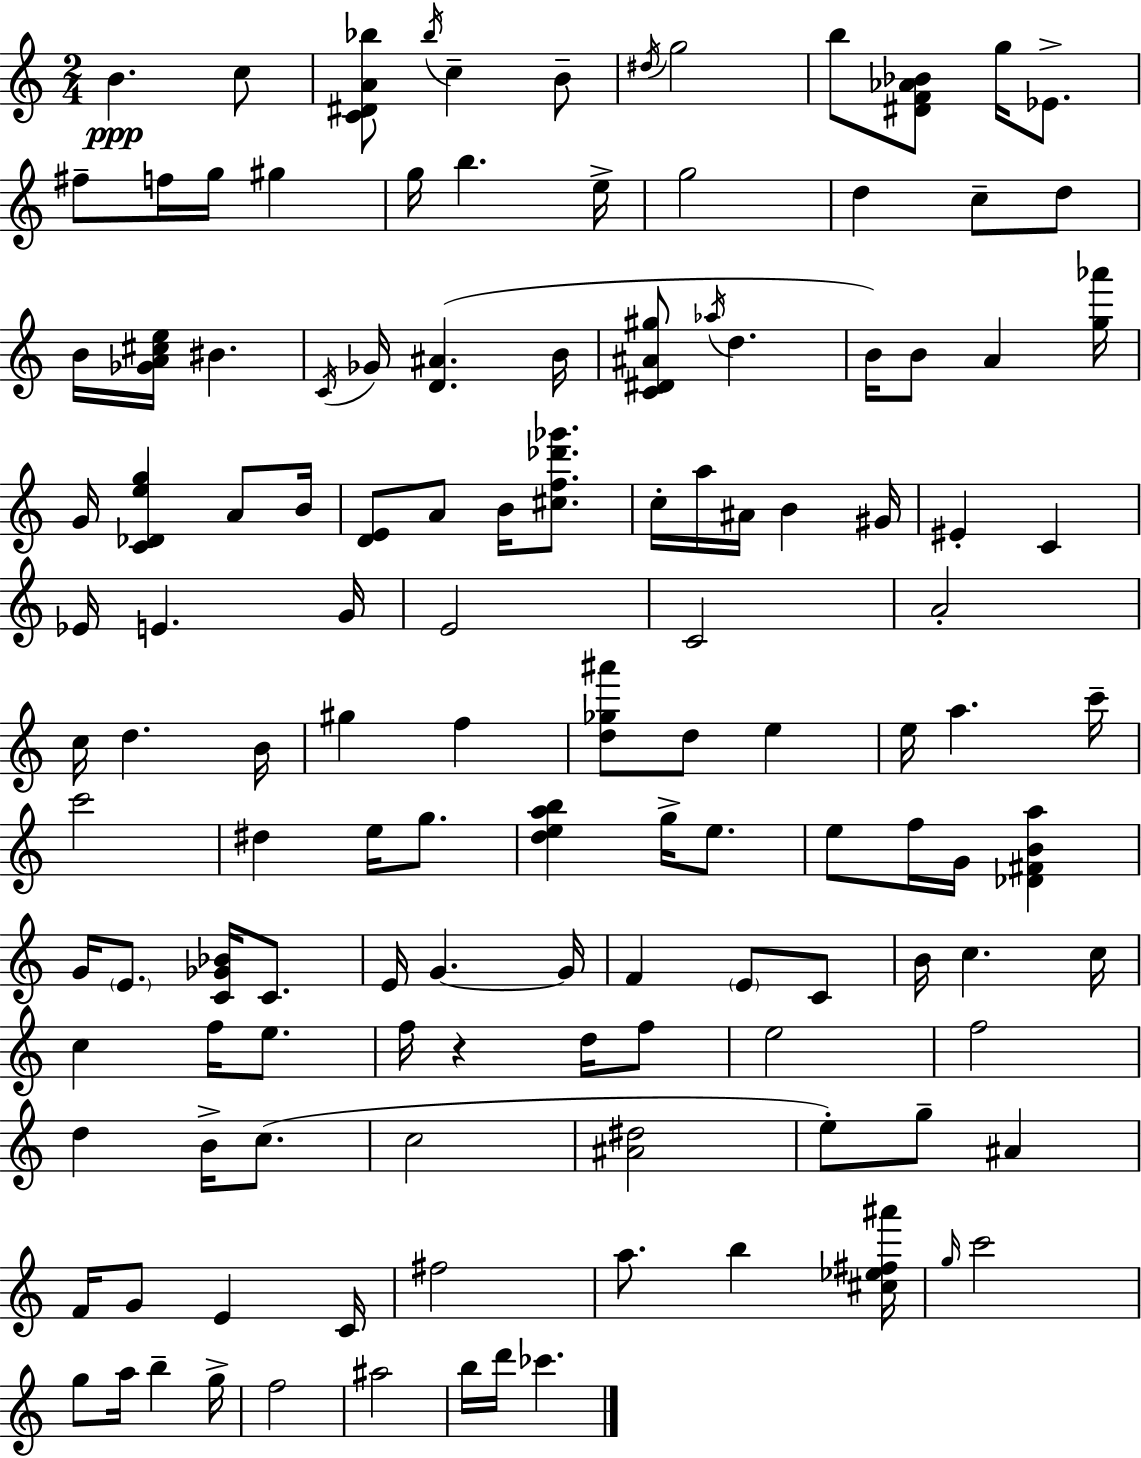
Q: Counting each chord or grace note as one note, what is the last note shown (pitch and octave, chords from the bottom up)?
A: Cb6